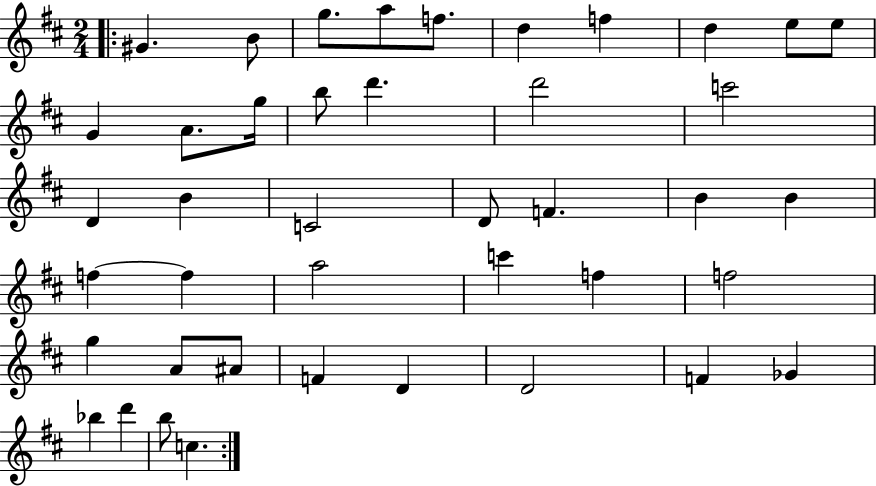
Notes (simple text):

G#4/q. B4/e G5/e. A5/e F5/e. D5/q F5/q D5/q E5/e E5/e G4/q A4/e. G5/s B5/e D6/q. D6/h C6/h D4/q B4/q C4/h D4/e F4/q. B4/q B4/q F5/q F5/q A5/h C6/q F5/q F5/h G5/q A4/e A#4/e F4/q D4/q D4/h F4/q Gb4/q Bb5/q D6/q B5/e C5/q.